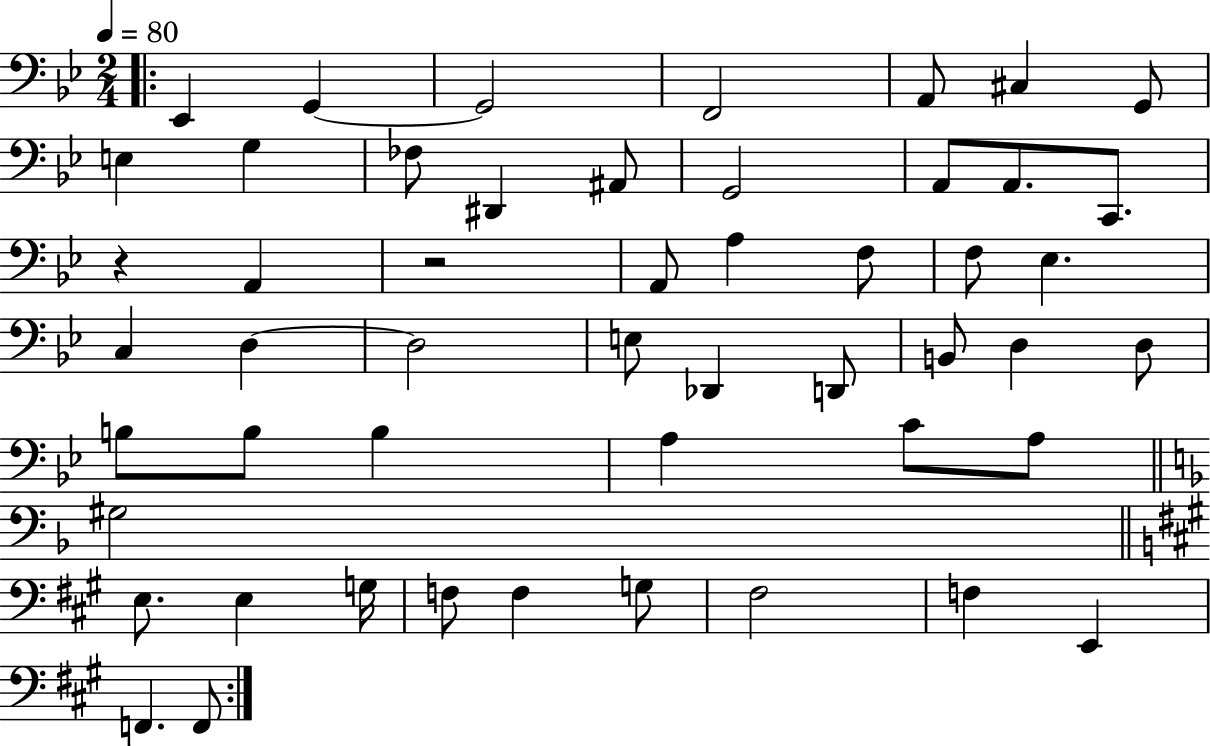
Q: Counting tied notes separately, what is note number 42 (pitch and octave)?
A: F3